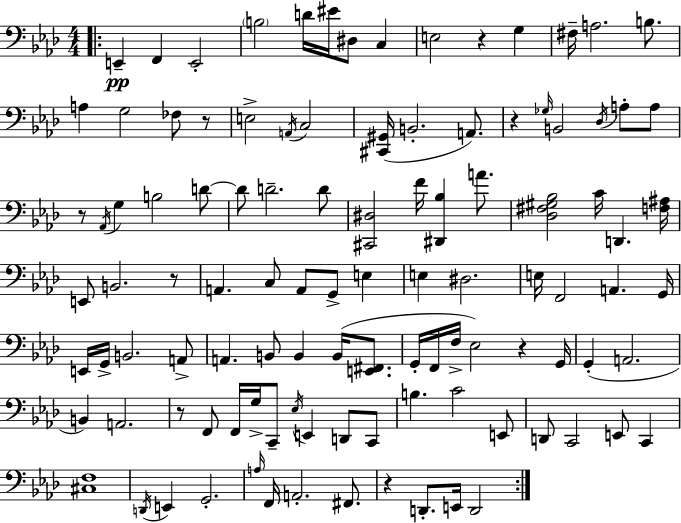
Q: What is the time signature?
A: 4/4